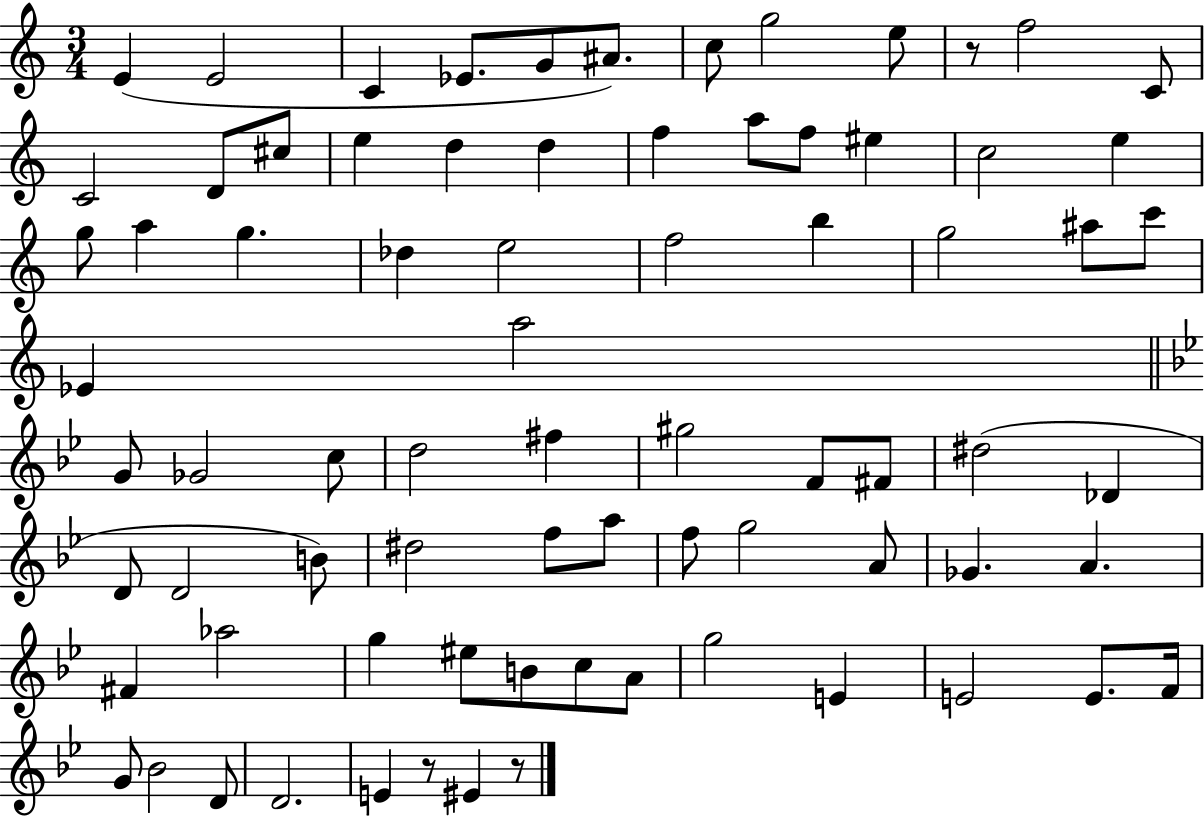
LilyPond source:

{
  \clef treble
  \numericTimeSignature
  \time 3/4
  \key c \major
  e'4( e'2 | c'4 ees'8. g'8 ais'8.) | c''8 g''2 e''8 | r8 f''2 c'8 | \break c'2 d'8 cis''8 | e''4 d''4 d''4 | f''4 a''8 f''8 eis''4 | c''2 e''4 | \break g''8 a''4 g''4. | des''4 e''2 | f''2 b''4 | g''2 ais''8 c'''8 | \break ees'4 a''2 | \bar "||" \break \key g \minor g'8 ges'2 c''8 | d''2 fis''4 | gis''2 f'8 fis'8 | dis''2( des'4 | \break d'8 d'2 b'8) | dis''2 f''8 a''8 | f''8 g''2 a'8 | ges'4. a'4. | \break fis'4 aes''2 | g''4 eis''8 b'8 c''8 a'8 | g''2 e'4 | e'2 e'8. f'16 | \break g'8 bes'2 d'8 | d'2. | e'4 r8 eis'4 r8 | \bar "|."
}